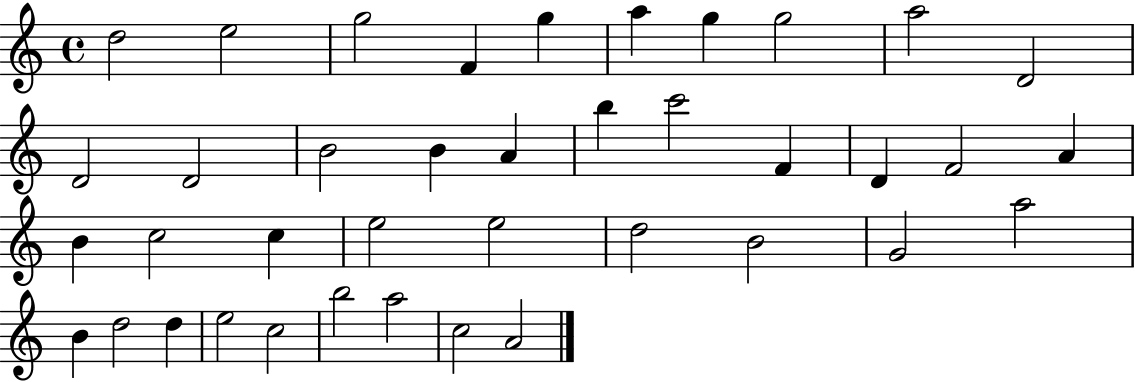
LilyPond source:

{
  \clef treble
  \time 4/4
  \defaultTimeSignature
  \key c \major
  d''2 e''2 | g''2 f'4 g''4 | a''4 g''4 g''2 | a''2 d'2 | \break d'2 d'2 | b'2 b'4 a'4 | b''4 c'''2 f'4 | d'4 f'2 a'4 | \break b'4 c''2 c''4 | e''2 e''2 | d''2 b'2 | g'2 a''2 | \break b'4 d''2 d''4 | e''2 c''2 | b''2 a''2 | c''2 a'2 | \break \bar "|."
}